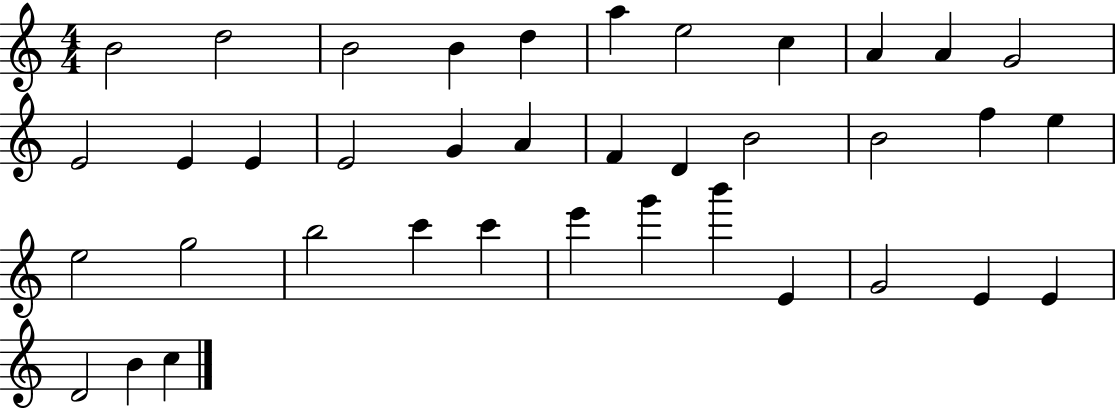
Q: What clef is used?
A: treble